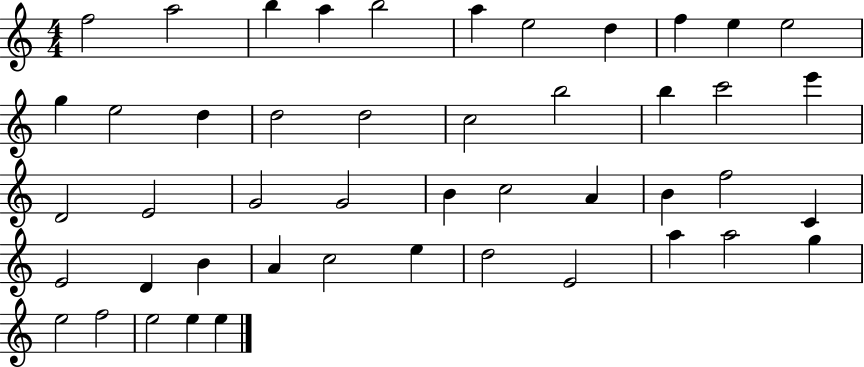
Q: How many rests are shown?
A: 0